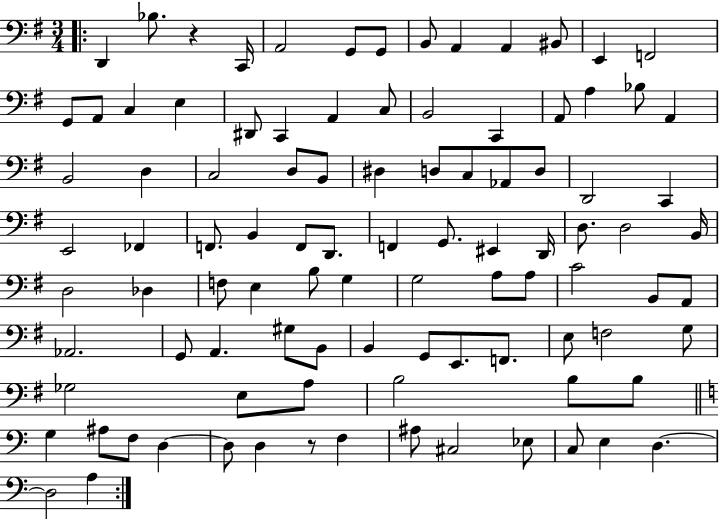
{
  \clef bass
  \numericTimeSignature
  \time 3/4
  \key g \major
  \repeat volta 2 { \bar ".|:" d,4 bes8. r4 c,16 | a,2 g,8 g,8 | b,8 a,4 a,4 bis,8 | e,4 f,2 | \break g,8 a,8 c4 e4 | dis,8 c,4 a,4 c8 | b,2 c,4 | a,8 a4 bes8 a,4 | \break b,2 d4 | c2 d8 b,8 | dis4 d8 c8 aes,8 d8 | d,2 c,4 | \break e,2 fes,4 | f,8. b,4 f,8 d,8. | f,4 g,8. eis,4 d,16 | d8. d2 b,16 | \break d2 des4 | f8 e4 b8 g4 | g2 a8 a8 | c'2 b,8 a,8 | \break aes,2. | g,8 a,4. gis8 b,8 | b,4 g,8 e,8. f,8. | e8 f2 g8 | \break ges2 e8 a8 | b2 b8 b8 | \bar "||" \break \key c \major g4 ais8 f8 d4~ | d8 d4 r8 f4 | ais8 cis2 ees8 | c8 e4 d4.~ | \break d2 a4 | }
}